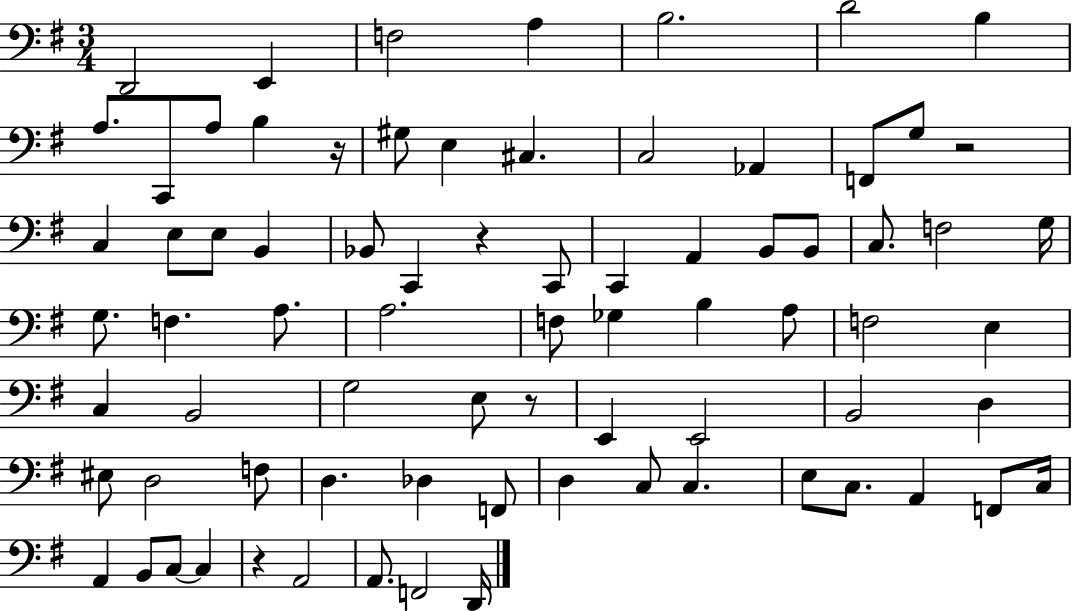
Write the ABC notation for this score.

X:1
T:
M:3/4
L:1/8
K:G clef=bass
D,,4 E,,2 | =F,4 A,2 | B,6 | D4 B,2 |
A,3/2 C,, A, B,2 z/2 | ^G, E,2 ^C,3 | C,4 _A,,2 | =F,, G, z4 |
C,2 E, E, B,,2 | _B,, C,,2 z2 C,, | C,,2 A,,2 B,, B,, | C,3/2 =F,4 G,/2 |
G,3/2 =F,3 A,3/2 | A,6 | =F, _G,2 B,2 A, | =F,4 E,2 |
C,2 B,,4 | G,4 E, z | E,,2 E,,4 | B,,4 D,2 |
^E, D,4 =F, | D,3 _D,2 =F,, | D,2 C, C,3 | E, C,3/2 A,,2 =F,, C,/2 |
A,,2 B,, C,- C,2 | z2 A,,4 | A,,3/2 =F,,4 D,,/2 |]